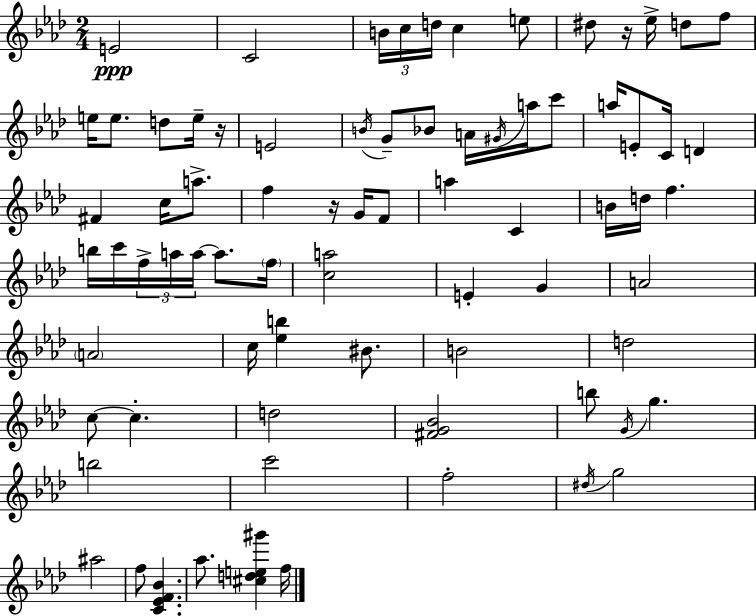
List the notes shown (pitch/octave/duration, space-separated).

E4/h C4/h 3(B4/s C5/s D5/s) C5/q E5/e D#5/e R/s Eb5/s D5/e F5/e E5/s E5/e. D5/e E5/s R/s E4/h {B4/s} G4/e Bb4/e A4/s {G#4/s} A5/s C6/e A5/s E4/e C4/s D4/q F#4/q C5/s A5/e. F5/q R/s G4/s F4/e A5/q C4/q B4/s D5/s F5/q. B5/s C6/s 3(F5/s A5/s A5/s) A5/e. F5/s [C5,A5]/h E4/q G4/q A4/h A4/h C5/s [Eb5,B5]/q B#4/e. B4/h D5/h C5/e C5/q. D5/h [F#4,G4,Bb4]/h B5/e {G4/s} G5/q. B5/h C6/h F5/h {D#5/s} G5/h A#5/h F5/e [C4,Eb4,F4,Bb4]/q. Ab5/e. [C#5,D5,E5,G#6]/q F5/s